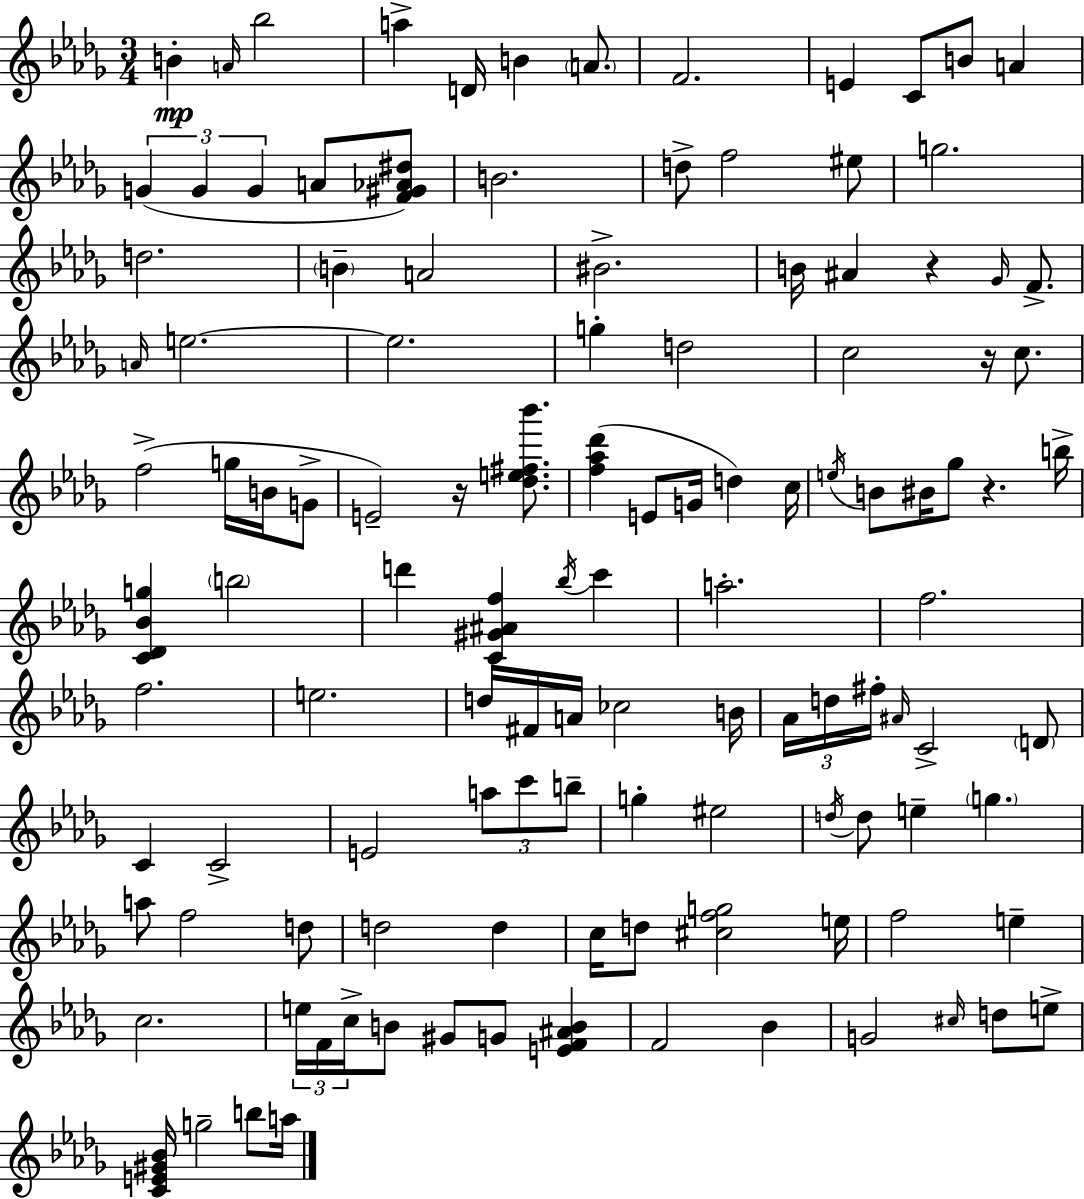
X:1
T:
M:3/4
L:1/8
K:Bbm
!mp!.=B2 {=A/2} _b4 | !accent!=a2 =D/2 =B2 =A3/2 | F6 | =E2 C =B =A2 |
(3(=G2 =G2 =G2 =A [F^G_A^d]) | =B6 | !accent!=d f4 ^e | =g6 |
=d6 | !tenuto!=B2 =A4 | !accent!^B6 | =B/2 ^A2 z2 {G/2} !accent!F3/2 |
{=A/2} =e6- | =e6 | .=g2 =d4 | c4 z/2 c3/2 |
(!accent!f4 =g/2 =B/2 !accent!=G | !tenuto!=E4) z/2 [d=e^fb']3/2 | ([fad']2 =E =G/2 =d2) c/2 | {/=e/2} =B ^B/2 g z3 !accent!=b/2 |
[CDB=g]2 =b4 | =d'2 [C^G^Af]2 {/b/2} c'2 | .=a6 | f6 |
f6 | =e6 | =d/2 ^F/2 =A/2 _c4 =B/2 | (3A/2 =d/2 .^f/2 {^A/2} !accent!C4 =D |
C2 !accent!C4 | =E4 (3=a c' !tenuto!=b | .=g2 ^e4 | {/=d/2} =d !tenuto!=e2 =g3 |
=a f4 =d | =d4 =d2 | c/2 =d [^cf=g]4 =e/2 | f4 !tenuto!=e2 |
c6 | (3=e/2 F/2 !accent!c/2 =B ^G =G [=EF^A=B]2 | F4 B2 | =G4 {^c/2} =d !accent!=e |
[C=E^GB]/2 !tenuto!=g4 =b =a/2 |]